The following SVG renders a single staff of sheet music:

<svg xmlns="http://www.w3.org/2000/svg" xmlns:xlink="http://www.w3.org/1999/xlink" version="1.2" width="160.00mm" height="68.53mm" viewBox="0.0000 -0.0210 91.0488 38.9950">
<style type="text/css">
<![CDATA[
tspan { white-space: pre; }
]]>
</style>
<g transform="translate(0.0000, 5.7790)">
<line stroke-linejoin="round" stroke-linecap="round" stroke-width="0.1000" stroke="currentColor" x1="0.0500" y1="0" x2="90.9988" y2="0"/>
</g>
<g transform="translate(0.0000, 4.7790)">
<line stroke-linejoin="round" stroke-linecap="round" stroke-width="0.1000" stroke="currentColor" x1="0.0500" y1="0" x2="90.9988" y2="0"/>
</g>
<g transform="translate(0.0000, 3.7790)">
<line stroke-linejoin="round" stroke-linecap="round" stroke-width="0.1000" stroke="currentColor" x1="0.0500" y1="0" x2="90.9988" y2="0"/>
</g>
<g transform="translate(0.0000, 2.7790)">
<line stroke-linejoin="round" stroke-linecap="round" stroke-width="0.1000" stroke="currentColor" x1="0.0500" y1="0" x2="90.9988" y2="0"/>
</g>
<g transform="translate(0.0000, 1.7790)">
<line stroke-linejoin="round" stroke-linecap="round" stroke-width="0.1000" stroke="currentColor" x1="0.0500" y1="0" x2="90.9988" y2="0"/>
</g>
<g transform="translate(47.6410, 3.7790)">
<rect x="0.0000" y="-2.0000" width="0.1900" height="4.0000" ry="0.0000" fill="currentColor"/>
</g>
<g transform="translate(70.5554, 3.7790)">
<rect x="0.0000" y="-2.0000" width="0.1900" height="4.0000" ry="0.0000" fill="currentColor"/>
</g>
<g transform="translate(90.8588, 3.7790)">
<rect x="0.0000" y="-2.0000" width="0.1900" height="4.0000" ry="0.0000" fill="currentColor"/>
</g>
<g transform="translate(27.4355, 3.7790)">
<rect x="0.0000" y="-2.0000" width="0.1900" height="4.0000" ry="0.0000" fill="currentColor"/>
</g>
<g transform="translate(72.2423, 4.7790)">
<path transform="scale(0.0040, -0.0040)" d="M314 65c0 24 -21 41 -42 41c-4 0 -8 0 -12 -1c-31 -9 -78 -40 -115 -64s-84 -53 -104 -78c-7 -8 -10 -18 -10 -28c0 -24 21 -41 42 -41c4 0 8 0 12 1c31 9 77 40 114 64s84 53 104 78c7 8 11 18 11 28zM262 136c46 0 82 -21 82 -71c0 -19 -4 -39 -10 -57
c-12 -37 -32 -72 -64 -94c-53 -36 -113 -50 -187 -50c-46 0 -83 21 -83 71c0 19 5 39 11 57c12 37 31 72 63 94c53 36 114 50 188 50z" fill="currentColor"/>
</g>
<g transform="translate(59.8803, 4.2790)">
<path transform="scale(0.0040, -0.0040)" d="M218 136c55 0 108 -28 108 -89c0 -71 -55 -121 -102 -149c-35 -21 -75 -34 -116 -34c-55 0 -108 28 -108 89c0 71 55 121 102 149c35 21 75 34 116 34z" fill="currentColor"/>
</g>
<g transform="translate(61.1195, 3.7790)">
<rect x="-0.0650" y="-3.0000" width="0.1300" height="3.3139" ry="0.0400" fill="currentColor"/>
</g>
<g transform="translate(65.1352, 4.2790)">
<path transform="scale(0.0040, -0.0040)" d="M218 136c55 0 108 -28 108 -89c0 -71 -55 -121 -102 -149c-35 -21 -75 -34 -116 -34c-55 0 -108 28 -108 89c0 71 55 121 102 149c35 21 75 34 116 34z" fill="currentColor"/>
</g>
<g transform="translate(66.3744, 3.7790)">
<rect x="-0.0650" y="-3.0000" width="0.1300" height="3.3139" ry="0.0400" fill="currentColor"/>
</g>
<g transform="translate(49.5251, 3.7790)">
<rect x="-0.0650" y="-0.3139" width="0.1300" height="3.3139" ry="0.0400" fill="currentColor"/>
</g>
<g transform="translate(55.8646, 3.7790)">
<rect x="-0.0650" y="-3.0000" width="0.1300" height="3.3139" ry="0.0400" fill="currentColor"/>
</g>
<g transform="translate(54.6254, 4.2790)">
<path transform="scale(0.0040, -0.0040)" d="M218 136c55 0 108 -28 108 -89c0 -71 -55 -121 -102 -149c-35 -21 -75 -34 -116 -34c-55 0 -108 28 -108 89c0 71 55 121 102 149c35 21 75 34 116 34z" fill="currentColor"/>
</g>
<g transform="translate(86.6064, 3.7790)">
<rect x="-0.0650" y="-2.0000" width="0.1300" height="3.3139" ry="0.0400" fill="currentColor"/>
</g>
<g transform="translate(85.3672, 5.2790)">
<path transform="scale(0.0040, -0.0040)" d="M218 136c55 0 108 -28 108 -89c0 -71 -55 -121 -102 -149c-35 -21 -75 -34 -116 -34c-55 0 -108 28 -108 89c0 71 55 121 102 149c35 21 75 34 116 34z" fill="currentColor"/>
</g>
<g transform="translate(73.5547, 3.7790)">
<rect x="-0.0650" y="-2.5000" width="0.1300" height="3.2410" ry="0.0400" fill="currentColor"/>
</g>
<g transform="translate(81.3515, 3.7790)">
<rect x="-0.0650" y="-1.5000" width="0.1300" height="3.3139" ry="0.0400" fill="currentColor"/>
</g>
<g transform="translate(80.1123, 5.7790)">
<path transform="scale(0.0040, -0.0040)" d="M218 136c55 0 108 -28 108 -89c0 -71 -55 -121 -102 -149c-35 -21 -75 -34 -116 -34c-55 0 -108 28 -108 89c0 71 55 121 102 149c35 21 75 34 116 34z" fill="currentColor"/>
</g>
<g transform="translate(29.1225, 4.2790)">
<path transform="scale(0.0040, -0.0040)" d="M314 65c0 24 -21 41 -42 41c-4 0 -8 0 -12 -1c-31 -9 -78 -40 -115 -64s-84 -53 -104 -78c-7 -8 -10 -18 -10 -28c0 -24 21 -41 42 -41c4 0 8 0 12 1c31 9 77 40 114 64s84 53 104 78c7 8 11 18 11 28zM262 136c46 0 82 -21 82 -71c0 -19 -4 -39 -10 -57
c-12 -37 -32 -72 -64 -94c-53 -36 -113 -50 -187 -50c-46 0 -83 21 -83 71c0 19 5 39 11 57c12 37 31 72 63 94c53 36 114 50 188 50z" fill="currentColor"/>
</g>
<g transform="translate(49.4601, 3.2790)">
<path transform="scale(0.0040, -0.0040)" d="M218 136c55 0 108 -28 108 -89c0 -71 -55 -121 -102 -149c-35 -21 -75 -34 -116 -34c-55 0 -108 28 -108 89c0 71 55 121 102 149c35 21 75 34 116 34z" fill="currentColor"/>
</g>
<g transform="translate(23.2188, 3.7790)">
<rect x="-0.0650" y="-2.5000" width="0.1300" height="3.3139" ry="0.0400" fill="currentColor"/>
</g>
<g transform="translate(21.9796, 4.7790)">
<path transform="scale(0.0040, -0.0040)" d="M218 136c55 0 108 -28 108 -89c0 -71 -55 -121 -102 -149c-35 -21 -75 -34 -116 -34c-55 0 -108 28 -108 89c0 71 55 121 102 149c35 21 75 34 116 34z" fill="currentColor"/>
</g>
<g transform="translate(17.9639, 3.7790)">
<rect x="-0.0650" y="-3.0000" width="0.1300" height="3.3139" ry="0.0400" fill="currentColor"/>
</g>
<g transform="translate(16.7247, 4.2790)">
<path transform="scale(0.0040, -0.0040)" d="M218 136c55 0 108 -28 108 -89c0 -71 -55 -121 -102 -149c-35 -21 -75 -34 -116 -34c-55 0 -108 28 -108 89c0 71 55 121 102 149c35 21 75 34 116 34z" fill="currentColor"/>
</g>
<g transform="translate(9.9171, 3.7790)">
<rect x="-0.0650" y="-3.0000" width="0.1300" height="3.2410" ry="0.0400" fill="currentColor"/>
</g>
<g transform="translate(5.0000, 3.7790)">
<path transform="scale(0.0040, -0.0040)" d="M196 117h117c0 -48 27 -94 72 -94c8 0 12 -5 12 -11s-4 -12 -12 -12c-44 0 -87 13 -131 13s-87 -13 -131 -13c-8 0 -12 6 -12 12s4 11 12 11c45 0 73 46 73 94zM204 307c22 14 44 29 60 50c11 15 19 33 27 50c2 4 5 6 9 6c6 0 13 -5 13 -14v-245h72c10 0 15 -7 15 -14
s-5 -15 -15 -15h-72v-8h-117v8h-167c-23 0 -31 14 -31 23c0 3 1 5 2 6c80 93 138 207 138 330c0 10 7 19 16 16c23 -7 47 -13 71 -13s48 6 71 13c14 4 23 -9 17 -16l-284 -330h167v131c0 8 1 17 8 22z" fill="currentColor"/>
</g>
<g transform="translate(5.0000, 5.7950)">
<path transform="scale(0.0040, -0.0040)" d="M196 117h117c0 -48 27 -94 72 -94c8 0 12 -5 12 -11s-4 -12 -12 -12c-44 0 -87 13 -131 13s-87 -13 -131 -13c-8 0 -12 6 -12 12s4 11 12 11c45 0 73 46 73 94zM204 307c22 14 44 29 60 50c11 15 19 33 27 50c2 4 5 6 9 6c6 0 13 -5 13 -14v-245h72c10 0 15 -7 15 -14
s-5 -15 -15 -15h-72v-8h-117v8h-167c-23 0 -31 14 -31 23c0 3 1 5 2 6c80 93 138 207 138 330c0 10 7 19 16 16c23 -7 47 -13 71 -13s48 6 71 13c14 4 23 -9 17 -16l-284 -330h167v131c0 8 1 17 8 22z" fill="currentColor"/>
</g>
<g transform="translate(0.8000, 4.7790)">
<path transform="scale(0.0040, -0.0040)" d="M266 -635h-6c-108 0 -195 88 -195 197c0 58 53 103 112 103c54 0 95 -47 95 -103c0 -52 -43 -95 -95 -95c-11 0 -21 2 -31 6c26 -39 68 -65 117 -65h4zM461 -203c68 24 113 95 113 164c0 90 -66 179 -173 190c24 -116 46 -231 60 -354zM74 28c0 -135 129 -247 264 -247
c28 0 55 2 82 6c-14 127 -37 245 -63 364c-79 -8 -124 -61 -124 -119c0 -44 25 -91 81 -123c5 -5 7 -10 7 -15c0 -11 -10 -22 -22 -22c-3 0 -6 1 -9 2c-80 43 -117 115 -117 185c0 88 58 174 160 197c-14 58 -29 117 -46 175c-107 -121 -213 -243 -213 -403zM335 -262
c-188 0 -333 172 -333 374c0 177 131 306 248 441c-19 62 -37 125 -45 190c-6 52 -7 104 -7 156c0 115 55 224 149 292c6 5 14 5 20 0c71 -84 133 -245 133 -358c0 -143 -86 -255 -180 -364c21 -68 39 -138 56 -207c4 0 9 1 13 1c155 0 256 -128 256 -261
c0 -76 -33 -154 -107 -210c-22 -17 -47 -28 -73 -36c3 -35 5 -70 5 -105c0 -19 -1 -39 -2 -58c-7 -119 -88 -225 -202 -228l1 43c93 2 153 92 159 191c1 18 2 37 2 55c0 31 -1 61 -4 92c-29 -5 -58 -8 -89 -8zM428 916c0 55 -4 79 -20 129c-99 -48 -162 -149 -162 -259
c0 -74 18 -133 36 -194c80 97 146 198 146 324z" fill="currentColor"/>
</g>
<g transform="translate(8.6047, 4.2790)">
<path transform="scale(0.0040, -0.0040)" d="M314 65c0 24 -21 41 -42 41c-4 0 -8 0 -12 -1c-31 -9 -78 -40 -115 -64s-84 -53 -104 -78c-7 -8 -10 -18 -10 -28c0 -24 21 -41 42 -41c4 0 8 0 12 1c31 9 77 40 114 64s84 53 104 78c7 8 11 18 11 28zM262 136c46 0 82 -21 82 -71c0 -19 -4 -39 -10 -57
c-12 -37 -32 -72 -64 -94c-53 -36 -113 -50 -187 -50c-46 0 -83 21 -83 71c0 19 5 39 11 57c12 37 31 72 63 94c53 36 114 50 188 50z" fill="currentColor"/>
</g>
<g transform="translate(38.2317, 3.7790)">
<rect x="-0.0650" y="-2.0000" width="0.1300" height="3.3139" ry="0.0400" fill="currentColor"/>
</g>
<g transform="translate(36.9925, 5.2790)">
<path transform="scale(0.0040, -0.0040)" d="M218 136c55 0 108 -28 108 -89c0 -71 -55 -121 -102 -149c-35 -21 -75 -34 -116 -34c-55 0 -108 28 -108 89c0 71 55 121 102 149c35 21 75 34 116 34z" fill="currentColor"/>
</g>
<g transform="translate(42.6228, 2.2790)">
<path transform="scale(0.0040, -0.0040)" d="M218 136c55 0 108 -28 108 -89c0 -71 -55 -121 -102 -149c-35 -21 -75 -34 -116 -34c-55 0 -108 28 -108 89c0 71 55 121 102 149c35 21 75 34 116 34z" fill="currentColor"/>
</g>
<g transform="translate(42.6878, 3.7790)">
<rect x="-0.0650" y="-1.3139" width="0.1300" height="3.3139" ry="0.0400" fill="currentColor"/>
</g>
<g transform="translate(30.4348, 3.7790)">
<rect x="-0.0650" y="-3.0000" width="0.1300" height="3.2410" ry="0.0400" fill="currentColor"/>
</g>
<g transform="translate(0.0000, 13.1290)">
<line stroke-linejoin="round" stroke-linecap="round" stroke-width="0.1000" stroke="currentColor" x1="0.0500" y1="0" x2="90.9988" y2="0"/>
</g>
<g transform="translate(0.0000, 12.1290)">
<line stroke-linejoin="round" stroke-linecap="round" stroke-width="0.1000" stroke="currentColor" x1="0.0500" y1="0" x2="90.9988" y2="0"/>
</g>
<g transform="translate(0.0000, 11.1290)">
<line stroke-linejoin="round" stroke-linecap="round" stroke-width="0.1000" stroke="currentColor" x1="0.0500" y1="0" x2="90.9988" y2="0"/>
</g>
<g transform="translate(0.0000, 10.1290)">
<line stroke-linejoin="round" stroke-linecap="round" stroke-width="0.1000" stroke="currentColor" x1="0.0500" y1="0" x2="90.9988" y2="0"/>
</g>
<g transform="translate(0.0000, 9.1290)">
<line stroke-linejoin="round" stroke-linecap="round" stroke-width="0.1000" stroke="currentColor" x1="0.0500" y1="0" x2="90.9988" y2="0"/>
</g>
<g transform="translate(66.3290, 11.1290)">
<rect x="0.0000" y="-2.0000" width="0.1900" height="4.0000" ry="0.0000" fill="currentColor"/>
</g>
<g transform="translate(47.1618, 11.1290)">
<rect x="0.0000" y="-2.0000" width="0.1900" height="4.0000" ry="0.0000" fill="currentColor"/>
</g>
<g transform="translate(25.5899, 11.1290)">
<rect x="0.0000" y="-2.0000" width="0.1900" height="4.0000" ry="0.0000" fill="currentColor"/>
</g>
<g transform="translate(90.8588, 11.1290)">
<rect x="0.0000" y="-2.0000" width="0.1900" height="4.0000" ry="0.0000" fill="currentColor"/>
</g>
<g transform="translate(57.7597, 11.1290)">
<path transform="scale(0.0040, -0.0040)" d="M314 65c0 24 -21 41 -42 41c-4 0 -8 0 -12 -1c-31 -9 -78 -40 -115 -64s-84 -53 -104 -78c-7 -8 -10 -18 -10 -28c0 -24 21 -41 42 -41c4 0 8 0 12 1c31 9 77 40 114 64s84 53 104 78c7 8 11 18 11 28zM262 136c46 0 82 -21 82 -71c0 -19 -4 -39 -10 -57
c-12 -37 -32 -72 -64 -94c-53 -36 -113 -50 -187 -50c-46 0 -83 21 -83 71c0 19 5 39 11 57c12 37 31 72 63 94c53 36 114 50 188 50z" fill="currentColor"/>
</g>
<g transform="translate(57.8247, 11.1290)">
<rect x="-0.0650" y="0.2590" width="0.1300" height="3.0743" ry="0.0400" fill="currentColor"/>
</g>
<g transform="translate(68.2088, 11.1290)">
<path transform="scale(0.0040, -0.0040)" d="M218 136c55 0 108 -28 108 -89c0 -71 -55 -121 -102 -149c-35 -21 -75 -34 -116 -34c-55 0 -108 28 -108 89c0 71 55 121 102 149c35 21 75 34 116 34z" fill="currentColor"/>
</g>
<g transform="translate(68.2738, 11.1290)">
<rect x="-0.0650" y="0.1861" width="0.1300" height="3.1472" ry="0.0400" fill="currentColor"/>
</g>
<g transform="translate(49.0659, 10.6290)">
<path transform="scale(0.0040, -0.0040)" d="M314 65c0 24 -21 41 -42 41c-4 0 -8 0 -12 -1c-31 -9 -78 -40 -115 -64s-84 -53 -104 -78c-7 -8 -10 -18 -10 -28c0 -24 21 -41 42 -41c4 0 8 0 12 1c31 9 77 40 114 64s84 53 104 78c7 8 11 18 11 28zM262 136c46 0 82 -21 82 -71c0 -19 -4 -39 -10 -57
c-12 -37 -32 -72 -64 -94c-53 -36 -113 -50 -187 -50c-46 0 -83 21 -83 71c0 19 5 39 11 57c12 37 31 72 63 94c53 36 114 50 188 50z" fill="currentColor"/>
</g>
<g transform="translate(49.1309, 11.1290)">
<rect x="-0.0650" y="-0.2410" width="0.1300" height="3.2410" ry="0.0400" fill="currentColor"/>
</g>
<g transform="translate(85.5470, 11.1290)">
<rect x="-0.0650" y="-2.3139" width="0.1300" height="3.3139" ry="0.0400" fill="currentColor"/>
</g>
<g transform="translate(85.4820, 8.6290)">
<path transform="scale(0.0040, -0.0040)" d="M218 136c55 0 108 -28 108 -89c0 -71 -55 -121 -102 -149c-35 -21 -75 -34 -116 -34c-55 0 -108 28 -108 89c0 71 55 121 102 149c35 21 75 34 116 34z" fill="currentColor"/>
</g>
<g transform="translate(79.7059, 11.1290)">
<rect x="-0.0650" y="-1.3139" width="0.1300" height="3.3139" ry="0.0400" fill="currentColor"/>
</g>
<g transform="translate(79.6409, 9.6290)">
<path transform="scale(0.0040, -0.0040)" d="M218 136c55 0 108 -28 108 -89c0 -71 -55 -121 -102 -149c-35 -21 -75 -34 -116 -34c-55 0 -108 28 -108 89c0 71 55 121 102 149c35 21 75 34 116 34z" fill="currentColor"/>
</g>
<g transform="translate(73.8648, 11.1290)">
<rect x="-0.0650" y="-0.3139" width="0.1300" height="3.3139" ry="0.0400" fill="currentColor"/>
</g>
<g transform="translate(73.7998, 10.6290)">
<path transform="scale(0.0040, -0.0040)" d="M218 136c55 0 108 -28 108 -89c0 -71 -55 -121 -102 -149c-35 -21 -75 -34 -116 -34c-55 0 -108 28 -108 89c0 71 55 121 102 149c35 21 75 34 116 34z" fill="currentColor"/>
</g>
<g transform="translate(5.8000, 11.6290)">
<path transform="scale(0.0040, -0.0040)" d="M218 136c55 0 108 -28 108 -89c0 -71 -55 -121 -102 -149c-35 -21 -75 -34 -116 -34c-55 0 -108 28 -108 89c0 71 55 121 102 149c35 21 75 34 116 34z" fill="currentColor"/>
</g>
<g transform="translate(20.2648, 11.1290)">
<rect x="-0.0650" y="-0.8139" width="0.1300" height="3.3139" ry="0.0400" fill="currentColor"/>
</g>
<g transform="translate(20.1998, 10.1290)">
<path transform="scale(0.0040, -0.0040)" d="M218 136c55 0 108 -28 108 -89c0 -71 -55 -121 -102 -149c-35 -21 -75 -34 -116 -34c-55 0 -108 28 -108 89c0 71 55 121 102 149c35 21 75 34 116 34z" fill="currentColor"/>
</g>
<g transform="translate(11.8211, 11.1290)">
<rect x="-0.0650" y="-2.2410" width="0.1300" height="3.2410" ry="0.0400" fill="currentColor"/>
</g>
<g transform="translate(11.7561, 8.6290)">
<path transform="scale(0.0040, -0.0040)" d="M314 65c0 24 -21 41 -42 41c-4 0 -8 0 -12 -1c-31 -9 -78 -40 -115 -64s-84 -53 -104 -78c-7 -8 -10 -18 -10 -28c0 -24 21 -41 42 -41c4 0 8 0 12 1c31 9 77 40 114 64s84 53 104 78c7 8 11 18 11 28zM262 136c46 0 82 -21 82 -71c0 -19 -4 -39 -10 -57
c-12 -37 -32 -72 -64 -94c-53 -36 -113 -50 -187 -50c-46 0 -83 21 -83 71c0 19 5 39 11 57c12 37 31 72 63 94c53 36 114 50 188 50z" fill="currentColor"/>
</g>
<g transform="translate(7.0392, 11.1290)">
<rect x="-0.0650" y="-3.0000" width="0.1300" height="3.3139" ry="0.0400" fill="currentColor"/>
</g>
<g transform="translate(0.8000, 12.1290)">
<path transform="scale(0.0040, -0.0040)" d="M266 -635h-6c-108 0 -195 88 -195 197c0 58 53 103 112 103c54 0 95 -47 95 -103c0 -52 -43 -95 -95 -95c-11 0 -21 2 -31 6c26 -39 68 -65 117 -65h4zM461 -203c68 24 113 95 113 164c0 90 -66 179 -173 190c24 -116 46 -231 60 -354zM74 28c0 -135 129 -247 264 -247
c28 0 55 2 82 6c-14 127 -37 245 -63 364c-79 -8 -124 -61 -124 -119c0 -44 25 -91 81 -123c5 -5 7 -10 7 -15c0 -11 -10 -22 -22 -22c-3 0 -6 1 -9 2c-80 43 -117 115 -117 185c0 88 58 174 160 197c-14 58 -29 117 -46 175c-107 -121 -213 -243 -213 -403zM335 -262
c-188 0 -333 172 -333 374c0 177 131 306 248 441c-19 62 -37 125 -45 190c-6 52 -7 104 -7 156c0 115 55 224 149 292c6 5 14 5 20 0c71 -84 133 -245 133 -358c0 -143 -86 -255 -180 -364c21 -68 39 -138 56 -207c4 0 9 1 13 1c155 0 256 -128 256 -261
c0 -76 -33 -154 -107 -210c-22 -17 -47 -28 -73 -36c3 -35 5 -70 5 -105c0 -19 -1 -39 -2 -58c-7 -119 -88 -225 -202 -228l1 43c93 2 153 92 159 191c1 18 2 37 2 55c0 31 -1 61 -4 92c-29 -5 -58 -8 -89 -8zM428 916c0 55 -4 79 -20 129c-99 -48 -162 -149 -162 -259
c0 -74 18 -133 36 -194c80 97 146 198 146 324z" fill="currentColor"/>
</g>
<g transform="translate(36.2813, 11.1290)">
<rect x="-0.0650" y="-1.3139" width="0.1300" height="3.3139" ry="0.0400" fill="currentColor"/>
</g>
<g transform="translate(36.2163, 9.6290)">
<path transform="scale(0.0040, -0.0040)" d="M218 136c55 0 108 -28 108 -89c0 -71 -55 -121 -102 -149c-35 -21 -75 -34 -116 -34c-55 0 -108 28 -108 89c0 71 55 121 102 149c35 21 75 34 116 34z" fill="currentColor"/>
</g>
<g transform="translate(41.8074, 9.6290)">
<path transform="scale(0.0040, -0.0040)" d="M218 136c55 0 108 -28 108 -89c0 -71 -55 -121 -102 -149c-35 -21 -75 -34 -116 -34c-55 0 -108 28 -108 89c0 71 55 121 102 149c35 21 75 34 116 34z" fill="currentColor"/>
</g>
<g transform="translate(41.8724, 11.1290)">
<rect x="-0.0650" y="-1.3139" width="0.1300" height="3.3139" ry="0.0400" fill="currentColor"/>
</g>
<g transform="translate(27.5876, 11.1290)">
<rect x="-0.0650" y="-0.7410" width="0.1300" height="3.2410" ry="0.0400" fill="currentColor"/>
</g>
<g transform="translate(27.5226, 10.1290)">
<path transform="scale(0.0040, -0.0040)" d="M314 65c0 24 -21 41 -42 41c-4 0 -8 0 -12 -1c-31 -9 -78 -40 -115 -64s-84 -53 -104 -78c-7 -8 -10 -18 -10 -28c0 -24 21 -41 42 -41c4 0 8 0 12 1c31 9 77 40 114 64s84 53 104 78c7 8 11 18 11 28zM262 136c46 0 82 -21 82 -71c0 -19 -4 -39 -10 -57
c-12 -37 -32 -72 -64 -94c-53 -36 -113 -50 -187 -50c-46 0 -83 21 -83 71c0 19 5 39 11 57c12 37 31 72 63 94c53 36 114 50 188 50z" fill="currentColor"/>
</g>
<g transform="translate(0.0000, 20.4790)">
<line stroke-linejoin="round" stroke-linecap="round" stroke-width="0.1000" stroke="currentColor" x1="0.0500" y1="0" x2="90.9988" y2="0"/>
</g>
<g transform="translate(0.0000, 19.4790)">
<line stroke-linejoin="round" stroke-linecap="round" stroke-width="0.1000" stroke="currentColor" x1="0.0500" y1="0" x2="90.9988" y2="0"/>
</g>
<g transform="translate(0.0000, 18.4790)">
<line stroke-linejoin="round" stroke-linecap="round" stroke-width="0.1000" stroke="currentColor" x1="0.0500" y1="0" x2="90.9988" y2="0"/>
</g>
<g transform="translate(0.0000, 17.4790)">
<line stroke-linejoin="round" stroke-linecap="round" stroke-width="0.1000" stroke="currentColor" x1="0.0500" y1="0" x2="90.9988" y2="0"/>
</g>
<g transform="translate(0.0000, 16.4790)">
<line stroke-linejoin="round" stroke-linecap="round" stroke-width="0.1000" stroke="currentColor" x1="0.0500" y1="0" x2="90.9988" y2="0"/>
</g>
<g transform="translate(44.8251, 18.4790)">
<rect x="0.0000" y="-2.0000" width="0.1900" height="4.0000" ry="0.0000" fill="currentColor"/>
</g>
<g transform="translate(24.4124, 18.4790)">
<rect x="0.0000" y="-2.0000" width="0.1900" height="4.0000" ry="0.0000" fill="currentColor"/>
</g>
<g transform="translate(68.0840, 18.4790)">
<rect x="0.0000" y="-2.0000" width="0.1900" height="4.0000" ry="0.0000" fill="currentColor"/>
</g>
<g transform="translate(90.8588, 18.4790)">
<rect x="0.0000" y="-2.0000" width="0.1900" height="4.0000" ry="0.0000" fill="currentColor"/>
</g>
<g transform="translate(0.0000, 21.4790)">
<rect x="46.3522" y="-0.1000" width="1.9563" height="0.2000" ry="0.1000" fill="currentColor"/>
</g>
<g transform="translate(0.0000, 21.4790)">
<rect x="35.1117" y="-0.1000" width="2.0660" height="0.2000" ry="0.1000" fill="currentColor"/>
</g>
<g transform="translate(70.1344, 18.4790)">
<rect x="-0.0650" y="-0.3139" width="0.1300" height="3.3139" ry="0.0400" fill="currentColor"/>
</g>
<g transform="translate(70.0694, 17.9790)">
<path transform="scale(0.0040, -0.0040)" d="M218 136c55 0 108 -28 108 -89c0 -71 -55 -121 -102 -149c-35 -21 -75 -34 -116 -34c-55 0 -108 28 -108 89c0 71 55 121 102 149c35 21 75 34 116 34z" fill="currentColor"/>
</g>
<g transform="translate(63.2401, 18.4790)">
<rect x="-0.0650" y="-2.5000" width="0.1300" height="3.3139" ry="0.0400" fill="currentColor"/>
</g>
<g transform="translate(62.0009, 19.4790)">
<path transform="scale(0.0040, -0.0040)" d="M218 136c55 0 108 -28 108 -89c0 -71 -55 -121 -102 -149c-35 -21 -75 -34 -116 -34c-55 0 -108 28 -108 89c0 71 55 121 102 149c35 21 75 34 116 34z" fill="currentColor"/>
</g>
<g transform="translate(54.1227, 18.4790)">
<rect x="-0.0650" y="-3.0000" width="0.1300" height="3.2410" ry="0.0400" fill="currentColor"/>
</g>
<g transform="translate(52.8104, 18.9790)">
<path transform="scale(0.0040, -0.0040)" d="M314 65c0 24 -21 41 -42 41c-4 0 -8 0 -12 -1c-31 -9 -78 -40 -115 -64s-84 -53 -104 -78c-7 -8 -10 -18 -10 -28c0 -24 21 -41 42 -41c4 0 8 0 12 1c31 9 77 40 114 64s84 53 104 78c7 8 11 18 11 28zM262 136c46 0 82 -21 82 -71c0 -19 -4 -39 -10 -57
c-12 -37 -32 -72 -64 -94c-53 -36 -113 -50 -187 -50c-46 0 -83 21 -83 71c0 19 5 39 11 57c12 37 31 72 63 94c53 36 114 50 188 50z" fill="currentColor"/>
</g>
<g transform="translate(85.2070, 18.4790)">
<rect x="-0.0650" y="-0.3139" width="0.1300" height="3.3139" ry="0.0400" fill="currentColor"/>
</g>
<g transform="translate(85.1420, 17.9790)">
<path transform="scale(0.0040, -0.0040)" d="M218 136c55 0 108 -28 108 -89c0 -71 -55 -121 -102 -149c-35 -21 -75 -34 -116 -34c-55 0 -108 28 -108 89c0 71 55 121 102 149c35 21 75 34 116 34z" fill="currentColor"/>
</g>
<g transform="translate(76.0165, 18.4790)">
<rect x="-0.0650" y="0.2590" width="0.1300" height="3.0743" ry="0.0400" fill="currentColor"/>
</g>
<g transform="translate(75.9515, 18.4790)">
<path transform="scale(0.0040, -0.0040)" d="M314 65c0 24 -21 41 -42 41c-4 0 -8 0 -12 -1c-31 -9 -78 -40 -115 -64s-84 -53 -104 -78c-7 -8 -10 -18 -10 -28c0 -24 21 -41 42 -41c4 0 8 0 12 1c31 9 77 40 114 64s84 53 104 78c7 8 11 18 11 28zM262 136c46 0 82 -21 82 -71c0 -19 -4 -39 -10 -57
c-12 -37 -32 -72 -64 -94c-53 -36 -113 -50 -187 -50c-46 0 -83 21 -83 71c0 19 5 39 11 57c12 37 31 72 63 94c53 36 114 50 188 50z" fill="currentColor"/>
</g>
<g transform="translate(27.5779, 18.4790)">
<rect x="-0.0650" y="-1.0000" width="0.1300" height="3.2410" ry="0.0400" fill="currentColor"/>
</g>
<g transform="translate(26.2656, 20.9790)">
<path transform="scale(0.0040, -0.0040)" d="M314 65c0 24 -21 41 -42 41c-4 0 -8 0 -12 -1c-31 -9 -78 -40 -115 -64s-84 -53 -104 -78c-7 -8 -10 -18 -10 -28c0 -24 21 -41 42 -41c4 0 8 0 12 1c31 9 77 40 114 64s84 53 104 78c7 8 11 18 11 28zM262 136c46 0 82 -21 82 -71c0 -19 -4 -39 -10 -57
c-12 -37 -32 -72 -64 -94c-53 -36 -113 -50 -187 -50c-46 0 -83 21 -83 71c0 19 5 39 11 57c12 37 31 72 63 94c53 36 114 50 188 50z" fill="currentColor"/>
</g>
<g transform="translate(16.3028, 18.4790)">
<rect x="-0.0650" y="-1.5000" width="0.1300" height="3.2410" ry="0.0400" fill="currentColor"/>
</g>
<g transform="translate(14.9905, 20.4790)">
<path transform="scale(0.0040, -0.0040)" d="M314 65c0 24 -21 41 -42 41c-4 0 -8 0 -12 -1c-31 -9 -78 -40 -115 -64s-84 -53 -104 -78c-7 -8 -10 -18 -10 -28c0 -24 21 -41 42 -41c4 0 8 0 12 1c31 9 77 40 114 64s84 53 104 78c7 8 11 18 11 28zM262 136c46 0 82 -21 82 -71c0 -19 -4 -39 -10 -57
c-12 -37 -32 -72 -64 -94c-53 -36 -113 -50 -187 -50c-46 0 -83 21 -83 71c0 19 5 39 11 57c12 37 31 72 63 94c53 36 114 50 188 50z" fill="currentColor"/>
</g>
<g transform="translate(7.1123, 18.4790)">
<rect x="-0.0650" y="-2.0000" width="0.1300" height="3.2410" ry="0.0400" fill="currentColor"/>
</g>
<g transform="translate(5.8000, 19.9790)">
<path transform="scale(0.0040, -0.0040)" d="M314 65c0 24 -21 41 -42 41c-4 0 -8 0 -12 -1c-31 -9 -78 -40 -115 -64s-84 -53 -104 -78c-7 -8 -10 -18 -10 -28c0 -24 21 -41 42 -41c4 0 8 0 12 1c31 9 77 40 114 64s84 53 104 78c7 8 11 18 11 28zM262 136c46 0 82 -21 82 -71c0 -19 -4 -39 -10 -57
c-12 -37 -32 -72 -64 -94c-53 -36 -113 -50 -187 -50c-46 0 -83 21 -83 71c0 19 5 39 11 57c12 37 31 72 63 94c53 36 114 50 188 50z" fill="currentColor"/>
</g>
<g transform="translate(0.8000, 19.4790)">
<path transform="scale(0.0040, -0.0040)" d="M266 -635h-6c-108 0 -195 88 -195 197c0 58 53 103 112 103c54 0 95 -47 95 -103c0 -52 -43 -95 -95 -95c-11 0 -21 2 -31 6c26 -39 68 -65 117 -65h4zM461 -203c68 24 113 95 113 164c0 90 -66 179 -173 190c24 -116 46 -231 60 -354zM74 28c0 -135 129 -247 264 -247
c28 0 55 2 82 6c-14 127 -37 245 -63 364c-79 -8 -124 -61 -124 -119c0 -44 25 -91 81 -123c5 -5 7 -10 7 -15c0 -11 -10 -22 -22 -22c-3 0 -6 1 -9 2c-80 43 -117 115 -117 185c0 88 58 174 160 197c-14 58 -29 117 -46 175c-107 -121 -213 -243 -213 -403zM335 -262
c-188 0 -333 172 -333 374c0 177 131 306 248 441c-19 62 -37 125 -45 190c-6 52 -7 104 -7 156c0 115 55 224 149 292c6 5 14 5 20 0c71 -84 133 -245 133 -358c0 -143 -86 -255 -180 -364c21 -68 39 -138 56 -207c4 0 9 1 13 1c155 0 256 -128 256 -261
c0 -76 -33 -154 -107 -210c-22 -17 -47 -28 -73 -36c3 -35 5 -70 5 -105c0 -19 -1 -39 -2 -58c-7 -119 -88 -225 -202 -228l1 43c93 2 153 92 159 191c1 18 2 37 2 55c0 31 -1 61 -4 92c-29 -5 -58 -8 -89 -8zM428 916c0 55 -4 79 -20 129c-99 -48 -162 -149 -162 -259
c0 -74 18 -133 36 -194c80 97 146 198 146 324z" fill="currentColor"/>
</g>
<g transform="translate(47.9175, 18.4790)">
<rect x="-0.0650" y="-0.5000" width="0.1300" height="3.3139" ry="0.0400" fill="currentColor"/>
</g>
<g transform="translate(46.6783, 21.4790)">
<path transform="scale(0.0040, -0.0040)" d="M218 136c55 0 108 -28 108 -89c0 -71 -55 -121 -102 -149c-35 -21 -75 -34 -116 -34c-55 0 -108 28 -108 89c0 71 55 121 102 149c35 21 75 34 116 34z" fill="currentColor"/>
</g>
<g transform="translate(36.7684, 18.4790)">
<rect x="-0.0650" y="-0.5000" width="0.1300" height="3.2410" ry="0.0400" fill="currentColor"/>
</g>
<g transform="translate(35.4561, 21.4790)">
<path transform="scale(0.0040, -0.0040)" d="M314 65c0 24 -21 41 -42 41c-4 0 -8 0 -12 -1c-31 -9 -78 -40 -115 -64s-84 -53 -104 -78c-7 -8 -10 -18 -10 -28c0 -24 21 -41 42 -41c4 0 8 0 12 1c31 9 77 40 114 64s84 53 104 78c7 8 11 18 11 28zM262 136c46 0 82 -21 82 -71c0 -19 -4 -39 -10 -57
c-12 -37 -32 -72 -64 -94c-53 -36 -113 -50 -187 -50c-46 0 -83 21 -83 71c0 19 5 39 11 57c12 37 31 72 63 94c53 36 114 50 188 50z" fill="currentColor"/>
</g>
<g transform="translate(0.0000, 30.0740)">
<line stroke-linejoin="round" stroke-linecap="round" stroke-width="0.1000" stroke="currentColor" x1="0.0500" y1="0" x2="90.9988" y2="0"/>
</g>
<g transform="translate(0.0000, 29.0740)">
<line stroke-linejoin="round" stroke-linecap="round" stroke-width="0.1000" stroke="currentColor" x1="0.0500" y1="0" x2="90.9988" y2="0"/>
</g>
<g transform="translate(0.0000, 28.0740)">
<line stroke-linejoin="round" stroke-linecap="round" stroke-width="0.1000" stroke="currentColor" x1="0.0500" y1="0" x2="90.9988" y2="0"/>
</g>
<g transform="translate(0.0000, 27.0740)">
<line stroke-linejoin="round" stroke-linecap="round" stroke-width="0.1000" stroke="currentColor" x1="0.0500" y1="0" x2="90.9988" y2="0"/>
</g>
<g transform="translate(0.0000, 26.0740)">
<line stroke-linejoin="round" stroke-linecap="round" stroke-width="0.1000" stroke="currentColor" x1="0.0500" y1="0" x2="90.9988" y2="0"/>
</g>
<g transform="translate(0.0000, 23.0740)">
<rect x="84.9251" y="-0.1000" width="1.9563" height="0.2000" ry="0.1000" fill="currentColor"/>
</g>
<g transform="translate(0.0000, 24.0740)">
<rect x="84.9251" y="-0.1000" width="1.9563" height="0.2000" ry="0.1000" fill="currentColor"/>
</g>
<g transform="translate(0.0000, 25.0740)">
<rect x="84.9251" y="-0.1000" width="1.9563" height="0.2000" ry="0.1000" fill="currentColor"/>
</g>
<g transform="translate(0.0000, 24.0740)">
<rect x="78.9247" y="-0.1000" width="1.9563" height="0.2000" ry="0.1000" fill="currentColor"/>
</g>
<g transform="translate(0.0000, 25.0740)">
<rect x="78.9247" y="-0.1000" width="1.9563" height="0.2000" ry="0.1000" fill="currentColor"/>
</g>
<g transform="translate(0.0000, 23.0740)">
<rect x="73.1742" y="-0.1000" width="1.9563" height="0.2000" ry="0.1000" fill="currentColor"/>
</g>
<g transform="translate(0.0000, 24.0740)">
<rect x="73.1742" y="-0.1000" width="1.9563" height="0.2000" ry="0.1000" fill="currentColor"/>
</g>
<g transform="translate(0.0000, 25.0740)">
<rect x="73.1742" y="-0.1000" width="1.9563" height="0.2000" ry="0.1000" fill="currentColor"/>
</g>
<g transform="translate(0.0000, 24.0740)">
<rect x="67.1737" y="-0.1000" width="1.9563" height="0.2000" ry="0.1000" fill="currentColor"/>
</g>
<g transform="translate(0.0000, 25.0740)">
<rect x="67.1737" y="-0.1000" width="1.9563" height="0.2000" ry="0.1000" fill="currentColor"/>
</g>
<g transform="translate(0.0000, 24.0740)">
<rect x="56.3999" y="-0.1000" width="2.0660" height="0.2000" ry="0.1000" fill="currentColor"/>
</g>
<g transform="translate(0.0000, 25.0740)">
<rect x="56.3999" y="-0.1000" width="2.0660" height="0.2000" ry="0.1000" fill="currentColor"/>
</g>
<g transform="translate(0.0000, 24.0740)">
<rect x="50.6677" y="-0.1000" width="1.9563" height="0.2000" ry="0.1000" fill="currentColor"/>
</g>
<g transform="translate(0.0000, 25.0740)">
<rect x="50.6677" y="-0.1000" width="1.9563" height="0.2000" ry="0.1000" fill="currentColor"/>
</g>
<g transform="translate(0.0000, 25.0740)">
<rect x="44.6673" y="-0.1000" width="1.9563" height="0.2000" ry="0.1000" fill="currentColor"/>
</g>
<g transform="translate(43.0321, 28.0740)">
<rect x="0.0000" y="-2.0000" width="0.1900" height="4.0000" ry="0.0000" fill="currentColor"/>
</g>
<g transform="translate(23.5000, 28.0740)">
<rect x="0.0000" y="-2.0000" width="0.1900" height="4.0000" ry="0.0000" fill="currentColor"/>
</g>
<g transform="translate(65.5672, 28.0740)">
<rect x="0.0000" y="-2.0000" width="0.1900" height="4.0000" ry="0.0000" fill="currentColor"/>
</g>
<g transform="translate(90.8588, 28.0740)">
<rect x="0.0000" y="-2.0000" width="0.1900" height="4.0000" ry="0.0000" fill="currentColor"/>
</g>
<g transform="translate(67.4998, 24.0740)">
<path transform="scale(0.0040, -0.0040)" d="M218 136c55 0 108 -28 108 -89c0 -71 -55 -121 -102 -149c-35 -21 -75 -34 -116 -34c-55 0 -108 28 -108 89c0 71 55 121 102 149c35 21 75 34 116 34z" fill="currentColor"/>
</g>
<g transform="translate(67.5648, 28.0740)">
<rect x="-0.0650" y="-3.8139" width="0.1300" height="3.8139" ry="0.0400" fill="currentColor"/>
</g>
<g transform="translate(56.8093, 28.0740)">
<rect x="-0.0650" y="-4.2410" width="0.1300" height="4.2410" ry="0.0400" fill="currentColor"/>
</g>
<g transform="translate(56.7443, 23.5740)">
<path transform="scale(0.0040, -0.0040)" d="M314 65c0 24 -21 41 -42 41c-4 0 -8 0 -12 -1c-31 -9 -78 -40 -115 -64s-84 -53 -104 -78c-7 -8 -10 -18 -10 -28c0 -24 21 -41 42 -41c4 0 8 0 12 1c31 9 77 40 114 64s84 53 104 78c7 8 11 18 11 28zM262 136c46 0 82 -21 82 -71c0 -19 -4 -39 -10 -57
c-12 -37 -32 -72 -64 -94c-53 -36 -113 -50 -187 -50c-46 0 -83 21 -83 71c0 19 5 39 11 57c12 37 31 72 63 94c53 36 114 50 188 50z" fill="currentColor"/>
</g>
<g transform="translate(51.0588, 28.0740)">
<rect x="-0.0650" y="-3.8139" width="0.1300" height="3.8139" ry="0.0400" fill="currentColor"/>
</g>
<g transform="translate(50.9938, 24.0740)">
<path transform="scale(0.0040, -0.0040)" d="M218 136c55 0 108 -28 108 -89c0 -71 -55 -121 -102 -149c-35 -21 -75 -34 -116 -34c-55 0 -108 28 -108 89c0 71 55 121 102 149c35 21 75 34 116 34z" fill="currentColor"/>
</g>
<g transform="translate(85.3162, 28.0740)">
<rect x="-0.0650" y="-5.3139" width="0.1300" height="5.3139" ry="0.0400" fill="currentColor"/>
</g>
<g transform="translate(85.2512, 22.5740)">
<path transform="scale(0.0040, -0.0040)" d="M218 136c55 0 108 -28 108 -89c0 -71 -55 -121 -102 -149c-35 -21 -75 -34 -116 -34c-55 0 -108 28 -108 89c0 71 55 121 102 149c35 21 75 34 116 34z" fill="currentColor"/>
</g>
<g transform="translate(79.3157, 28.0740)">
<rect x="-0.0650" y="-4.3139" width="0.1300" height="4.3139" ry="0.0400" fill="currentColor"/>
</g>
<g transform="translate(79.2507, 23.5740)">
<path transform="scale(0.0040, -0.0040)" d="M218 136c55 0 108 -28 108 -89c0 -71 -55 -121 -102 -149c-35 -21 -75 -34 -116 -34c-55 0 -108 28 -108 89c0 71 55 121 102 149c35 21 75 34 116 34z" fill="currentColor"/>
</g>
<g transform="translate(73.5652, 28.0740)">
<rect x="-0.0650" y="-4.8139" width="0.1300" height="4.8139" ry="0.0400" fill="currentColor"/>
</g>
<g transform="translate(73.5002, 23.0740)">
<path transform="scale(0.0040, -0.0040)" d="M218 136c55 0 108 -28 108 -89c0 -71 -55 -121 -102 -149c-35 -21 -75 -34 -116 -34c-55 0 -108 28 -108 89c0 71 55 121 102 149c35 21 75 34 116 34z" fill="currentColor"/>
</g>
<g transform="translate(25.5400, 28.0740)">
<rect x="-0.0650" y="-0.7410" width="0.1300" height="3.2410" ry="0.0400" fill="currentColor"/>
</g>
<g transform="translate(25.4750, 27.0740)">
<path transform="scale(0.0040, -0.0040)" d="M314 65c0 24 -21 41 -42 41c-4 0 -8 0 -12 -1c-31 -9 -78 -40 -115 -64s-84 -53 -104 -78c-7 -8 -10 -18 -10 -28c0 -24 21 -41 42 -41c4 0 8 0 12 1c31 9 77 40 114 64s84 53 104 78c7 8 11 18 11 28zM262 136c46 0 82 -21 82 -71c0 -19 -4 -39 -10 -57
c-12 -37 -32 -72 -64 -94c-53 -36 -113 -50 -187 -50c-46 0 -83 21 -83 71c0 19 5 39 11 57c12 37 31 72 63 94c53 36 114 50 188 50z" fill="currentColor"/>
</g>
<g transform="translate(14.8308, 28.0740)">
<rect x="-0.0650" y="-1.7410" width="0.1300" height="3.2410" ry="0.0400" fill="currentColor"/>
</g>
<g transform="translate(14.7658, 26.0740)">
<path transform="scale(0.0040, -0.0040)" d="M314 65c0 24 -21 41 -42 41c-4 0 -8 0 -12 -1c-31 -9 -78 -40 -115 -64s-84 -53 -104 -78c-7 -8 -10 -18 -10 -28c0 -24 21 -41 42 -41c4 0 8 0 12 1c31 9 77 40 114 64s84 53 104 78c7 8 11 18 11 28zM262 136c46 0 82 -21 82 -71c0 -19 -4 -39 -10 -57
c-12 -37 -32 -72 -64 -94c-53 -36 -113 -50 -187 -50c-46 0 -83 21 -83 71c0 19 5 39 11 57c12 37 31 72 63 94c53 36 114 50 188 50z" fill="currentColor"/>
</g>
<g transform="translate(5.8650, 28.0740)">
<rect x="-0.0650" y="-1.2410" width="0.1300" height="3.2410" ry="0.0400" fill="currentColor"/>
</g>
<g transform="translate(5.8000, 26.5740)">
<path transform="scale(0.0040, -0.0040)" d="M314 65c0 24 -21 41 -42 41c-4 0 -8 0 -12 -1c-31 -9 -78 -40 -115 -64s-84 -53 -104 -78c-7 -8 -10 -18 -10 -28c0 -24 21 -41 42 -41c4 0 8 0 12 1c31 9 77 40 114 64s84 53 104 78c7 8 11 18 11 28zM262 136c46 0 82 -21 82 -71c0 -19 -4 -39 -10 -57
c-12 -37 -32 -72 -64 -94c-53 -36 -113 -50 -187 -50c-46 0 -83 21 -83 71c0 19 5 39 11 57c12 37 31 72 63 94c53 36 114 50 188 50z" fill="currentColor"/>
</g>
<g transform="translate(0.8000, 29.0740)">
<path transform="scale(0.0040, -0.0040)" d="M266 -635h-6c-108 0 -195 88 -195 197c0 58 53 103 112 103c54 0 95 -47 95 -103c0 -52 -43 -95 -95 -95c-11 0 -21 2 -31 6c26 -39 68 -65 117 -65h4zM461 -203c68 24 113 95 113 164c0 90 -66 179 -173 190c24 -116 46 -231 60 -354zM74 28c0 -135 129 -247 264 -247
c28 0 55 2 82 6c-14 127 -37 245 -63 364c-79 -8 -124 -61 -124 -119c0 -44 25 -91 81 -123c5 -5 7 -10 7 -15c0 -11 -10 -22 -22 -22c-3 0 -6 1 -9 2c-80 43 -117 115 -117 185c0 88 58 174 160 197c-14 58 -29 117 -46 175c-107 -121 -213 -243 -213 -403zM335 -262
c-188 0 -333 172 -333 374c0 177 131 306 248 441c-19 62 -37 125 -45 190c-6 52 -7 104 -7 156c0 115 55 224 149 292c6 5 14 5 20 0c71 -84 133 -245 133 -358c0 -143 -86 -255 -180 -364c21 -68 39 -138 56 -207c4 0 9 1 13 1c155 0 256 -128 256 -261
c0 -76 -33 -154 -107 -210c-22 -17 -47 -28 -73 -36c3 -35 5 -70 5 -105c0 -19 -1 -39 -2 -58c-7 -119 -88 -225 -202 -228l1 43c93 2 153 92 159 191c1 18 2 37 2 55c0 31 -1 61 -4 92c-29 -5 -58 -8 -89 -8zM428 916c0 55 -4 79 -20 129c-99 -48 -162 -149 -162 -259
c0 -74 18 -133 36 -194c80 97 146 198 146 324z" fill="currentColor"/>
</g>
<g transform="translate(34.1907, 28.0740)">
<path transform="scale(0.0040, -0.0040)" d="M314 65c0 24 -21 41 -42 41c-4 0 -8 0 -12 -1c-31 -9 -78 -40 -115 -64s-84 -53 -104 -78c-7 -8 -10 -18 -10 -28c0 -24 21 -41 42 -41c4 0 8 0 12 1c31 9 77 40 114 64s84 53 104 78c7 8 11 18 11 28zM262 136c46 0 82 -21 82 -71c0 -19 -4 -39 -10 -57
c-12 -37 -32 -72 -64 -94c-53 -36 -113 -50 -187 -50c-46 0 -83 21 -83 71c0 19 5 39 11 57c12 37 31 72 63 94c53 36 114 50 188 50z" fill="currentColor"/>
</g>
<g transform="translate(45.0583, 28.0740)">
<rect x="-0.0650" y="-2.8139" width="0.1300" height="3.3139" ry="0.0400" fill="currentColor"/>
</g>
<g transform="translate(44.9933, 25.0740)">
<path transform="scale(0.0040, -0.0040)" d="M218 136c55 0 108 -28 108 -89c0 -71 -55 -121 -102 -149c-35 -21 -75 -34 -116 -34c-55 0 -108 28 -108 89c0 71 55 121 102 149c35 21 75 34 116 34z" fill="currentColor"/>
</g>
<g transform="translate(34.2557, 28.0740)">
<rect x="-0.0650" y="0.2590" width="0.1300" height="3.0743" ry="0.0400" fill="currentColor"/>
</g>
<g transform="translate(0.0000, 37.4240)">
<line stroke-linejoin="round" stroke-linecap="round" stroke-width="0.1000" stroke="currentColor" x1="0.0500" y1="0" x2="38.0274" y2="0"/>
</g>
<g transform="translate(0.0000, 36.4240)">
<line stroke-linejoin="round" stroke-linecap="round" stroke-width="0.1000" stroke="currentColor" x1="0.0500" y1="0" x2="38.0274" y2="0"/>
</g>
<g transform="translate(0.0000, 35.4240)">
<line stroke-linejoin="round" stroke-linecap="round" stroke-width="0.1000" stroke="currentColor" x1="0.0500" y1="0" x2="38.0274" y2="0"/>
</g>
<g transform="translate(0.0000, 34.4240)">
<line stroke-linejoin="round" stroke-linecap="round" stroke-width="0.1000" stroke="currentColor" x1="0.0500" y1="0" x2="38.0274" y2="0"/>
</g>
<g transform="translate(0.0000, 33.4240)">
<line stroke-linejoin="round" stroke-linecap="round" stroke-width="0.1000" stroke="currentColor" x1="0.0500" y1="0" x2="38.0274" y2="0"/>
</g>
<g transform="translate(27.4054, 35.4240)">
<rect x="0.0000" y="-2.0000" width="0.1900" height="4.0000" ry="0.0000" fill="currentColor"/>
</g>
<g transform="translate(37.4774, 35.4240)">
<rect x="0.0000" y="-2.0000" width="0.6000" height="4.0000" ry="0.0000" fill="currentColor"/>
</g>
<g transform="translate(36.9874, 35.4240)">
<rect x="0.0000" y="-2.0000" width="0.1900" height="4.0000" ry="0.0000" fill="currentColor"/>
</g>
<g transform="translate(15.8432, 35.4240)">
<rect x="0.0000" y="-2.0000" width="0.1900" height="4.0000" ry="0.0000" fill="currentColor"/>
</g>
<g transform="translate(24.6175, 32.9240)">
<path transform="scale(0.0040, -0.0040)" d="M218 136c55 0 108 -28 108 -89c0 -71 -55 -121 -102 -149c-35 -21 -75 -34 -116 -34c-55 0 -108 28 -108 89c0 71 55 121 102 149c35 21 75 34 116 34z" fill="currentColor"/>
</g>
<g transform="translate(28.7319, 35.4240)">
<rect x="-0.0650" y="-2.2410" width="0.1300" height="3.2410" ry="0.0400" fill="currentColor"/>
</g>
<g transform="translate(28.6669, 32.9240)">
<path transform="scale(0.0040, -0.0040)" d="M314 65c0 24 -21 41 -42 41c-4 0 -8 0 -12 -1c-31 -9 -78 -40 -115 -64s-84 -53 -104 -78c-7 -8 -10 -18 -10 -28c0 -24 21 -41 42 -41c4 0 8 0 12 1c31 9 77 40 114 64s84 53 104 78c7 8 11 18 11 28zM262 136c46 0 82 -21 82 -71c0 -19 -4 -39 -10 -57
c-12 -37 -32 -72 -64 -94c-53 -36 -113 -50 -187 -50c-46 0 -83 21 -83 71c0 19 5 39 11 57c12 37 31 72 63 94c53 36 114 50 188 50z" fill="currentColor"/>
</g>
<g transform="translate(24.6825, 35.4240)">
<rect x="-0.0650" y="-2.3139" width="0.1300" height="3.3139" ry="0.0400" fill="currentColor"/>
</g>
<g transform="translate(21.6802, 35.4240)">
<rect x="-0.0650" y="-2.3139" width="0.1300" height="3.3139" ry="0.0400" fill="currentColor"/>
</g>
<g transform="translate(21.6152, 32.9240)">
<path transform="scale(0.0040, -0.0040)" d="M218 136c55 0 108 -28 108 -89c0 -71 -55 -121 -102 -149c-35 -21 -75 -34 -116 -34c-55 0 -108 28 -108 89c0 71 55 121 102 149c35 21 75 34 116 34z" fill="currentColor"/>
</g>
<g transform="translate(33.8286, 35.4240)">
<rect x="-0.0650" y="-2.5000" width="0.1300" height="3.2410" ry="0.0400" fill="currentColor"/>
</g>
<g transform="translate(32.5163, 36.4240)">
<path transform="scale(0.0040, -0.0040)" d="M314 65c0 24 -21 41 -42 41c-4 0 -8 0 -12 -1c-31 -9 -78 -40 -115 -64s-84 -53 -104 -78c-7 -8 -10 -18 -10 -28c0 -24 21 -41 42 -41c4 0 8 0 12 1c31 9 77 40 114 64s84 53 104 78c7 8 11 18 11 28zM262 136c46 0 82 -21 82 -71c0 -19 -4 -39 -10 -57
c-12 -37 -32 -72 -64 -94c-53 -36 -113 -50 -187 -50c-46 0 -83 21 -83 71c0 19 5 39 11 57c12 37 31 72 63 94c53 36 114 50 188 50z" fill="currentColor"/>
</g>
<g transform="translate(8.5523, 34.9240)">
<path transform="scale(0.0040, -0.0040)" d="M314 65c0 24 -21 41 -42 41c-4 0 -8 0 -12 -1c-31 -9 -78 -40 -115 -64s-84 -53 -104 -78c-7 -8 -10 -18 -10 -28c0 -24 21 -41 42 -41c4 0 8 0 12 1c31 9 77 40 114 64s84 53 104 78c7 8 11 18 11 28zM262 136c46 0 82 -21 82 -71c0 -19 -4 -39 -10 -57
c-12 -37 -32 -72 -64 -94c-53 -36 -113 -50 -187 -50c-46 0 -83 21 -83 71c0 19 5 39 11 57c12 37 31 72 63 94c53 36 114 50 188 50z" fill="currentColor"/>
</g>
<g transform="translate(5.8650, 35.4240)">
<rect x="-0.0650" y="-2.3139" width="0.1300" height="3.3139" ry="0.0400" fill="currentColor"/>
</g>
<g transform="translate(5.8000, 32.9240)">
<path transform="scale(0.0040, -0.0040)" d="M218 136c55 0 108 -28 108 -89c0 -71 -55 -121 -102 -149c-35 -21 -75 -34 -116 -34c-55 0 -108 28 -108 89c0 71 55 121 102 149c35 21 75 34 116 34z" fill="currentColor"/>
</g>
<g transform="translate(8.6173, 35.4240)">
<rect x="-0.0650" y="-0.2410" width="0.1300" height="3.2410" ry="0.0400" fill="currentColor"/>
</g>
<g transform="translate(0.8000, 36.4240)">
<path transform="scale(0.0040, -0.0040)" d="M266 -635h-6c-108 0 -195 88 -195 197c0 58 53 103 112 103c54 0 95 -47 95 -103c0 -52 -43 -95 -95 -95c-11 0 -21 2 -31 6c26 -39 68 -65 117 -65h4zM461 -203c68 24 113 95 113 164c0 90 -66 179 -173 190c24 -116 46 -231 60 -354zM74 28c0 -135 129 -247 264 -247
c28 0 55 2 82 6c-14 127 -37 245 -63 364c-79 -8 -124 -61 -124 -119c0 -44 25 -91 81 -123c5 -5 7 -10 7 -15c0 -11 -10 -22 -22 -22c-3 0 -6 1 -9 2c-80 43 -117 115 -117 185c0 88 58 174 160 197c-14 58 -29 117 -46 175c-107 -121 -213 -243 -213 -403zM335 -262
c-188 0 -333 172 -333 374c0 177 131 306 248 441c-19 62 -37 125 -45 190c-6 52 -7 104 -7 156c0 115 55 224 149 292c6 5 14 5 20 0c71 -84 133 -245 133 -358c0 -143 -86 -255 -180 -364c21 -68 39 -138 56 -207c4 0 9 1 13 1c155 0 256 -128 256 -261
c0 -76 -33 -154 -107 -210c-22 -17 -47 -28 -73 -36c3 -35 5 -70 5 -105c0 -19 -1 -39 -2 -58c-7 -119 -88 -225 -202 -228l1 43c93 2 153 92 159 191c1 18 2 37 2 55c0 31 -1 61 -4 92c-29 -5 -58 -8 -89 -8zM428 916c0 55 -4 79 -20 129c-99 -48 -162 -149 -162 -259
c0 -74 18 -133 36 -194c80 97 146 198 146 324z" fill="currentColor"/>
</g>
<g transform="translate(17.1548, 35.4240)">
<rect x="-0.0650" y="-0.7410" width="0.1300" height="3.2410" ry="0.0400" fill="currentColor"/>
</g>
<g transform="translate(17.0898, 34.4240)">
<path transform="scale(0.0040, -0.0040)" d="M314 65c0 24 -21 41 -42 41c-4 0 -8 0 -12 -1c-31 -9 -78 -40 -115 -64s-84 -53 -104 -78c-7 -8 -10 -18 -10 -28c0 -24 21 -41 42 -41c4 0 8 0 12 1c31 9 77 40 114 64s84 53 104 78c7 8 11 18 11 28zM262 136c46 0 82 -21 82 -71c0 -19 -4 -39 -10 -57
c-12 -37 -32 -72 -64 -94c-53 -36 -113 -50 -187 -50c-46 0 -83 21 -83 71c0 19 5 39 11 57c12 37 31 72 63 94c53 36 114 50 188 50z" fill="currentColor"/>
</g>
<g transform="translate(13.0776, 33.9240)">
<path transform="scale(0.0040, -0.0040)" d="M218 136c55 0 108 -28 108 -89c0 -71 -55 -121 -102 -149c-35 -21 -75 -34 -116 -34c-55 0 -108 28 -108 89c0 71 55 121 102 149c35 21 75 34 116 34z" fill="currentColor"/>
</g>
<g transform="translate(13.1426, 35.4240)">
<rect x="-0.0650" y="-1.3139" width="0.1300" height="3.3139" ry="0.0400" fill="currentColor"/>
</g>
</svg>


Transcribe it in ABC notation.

X:1
T:
M:4/4
L:1/8
K:C
A4 A2 G2 | A4 F2 e2 | c2 A2 A2 A2 | G4 E2 F2 |
A2 g4 d2 | d4 e2 e2 | c4 B4 | B2 c2 e2 g2 |
F4 E4 | D4 C4 | C2 A4 G2 | c2 B4 c2 |
e4 f4 | d4 B4 | a2 c'2 d'4 | c'2 e'2 d'2 f'2 |
g2 c4 e2 | d4 g2 g2 | g4 G4 |]